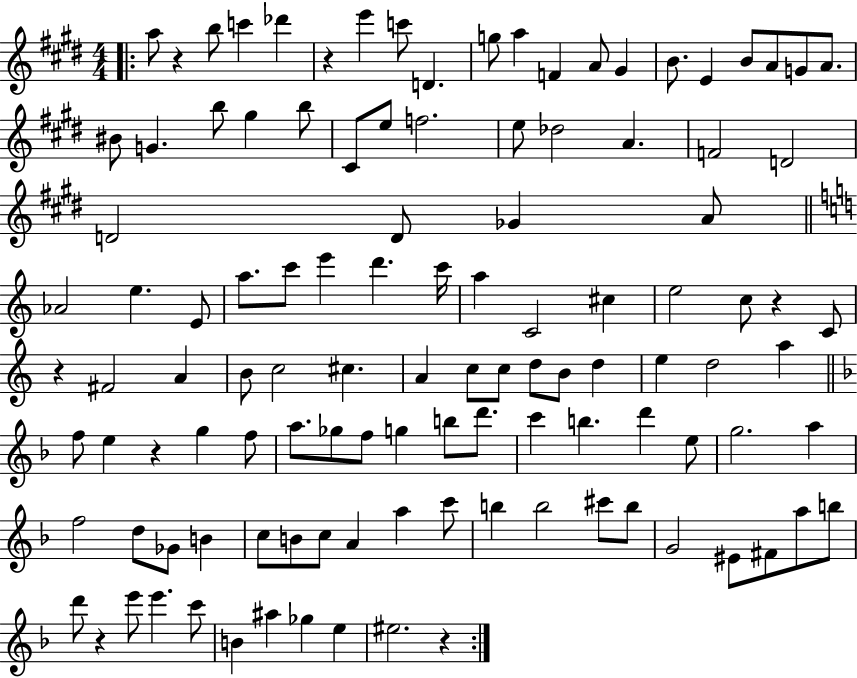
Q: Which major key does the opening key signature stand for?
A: E major